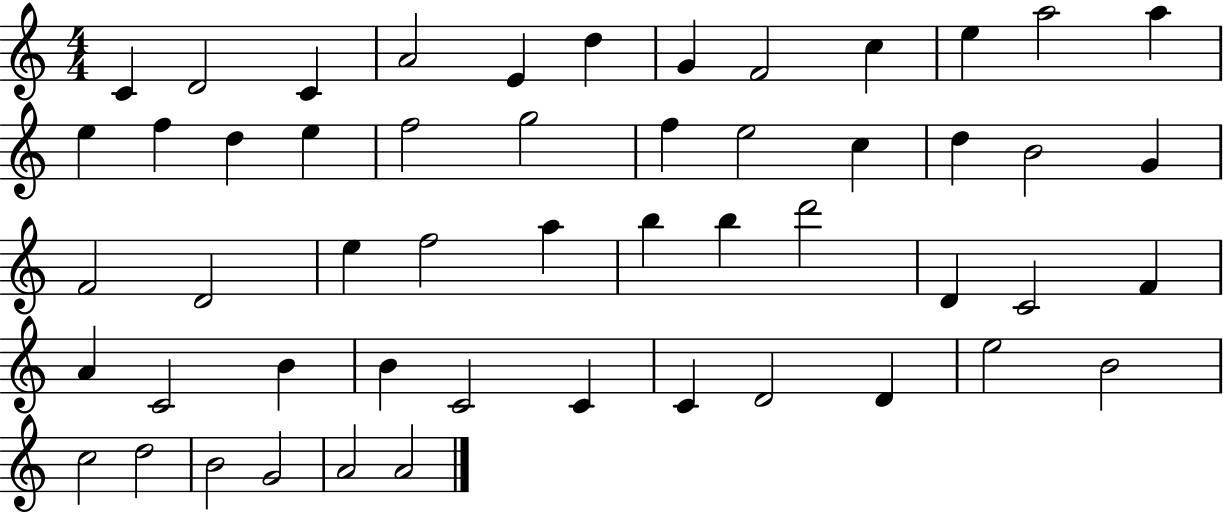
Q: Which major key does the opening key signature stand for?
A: C major